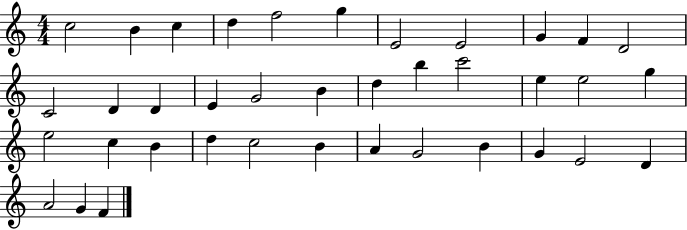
{
  \clef treble
  \numericTimeSignature
  \time 4/4
  \key c \major
  c''2 b'4 c''4 | d''4 f''2 g''4 | e'2 e'2 | g'4 f'4 d'2 | \break c'2 d'4 d'4 | e'4 g'2 b'4 | d''4 b''4 c'''2 | e''4 e''2 g''4 | \break e''2 c''4 b'4 | d''4 c''2 b'4 | a'4 g'2 b'4 | g'4 e'2 d'4 | \break a'2 g'4 f'4 | \bar "|."
}